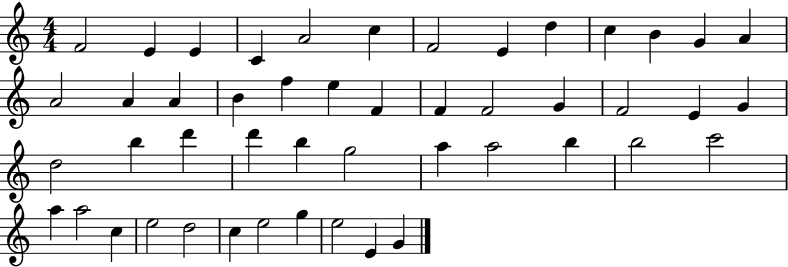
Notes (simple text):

F4/h E4/q E4/q C4/q A4/h C5/q F4/h E4/q D5/q C5/q B4/q G4/q A4/q A4/h A4/q A4/q B4/q F5/q E5/q F4/q F4/q F4/h G4/q F4/h E4/q G4/q D5/h B5/q D6/q D6/q B5/q G5/h A5/q A5/h B5/q B5/h C6/h A5/q A5/h C5/q E5/h D5/h C5/q E5/h G5/q E5/h E4/q G4/q